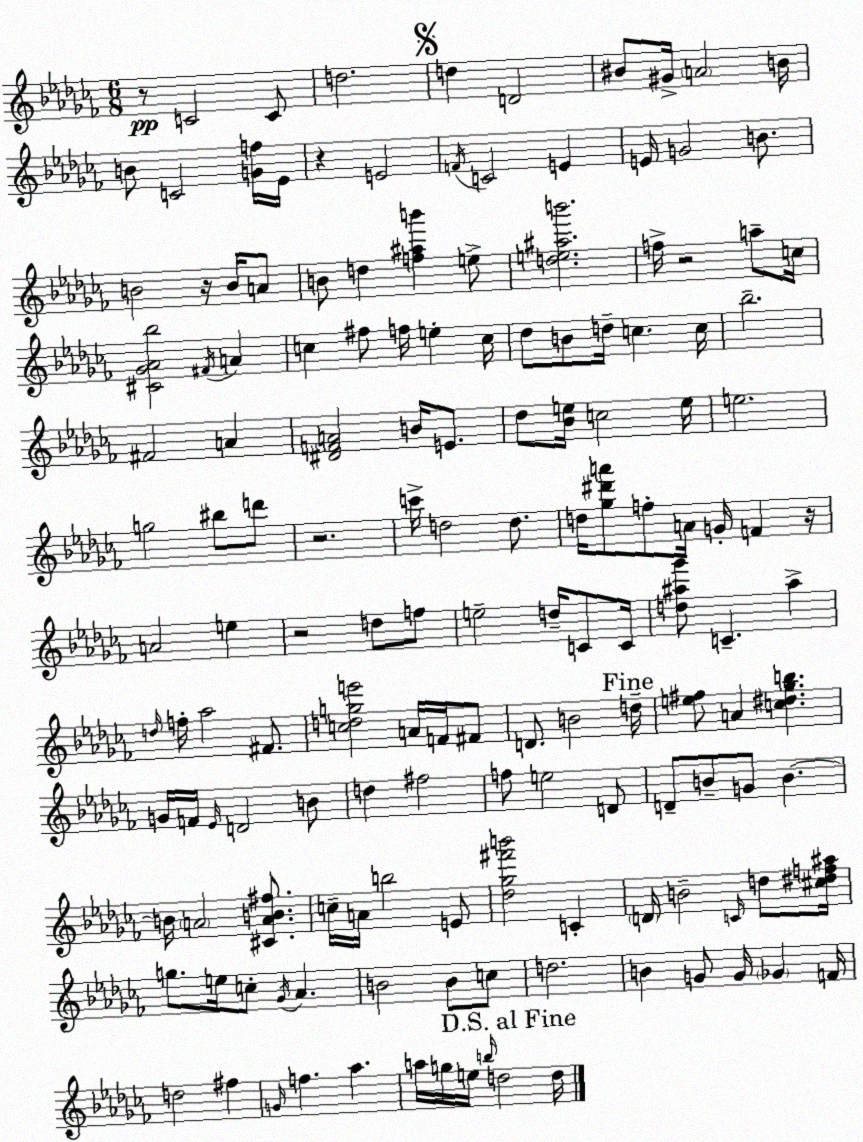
X:1
T:
M:6/8
L:1/8
K:Abm
!pp!z =C4 =C | =d6 !segno!| =d2 =D4 | ^B !accent!^G/2 =A4 =B/2 |
=B =C4 [=G=f]/2 E/2 | z2 =E4 | {/=F/2} =C4 =E2 | =E/2 =G4 =B3/2 |
=B4 z/2 =B/2 =A | =B =d2 [=f^a=b']2 !accent!=e | [=d=e^a=b']6 | !accent!=f/2 z4 !tenuto!=a =c/2 |
[^CGAb]4 {/^F/2} =A2 | =c2 ^f =f/2 .=e2 =c/2 | d =B !tenuto!=d/2 =c3 =c/2 | !tenuto!b6 |
^F4 =A2 | [^D=F=A]4 =B/2 =E3/2 | d [B=e]/2 =c4 =e/2 | =e6 |
=g4 ^b =d' | z6 | !accent!=c'/2 =d4 =d3/2 | =d/2 [g^d'=a'] .=f =A/2 .=G/2 =F2 z/2 |
=A4 =e2 | z4 =d =f | !tenuto!=e4 !tenuto!=d/2 =C =C/2 | [=d^ag'] !tenuto!=C3 !accent!^a2 |
{=d/2} .=f/2 a4 ^F3/2 | [=c=d=g=e']4 =A/2 =F/2 ^F | =D3/2 =B4 !tenuto!=d/2 "^Fine"| [=e^f] =A2 [=c^dg=b]3 |
=G/2 =F/2 {E/2} =D4 =B | =d2 ^f4 | =f =e4 =D | !tenuto!=D !tenuto!=B =G =B3- |
=B/2 =A4 [^C=A=B^f]3/2 | !tenuto!=c/2 =A/2 =b4 =E | [dg^f'=b']4 .=C2 | =D/2 !tenuto!=B4 {=C/2} =d [^c^d=f^a]/2 |
=g3/2 =e/2 .=c {/_G/2} A3 | =B4 =B =c | =d6 | =B2 =G =G/2 _G2 =F/2 |
=d4 ^f2 | {=G/2} =f3 a3 | =a/2 =g/2 =e/2 {=b/2} =d4 =d/2 "^D.S. al Fine"|]